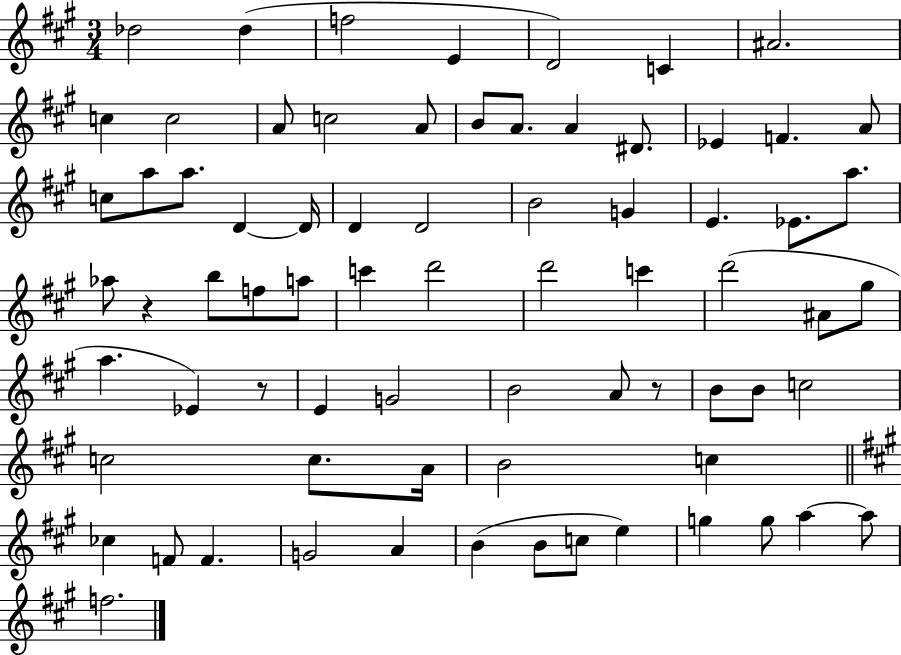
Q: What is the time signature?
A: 3/4